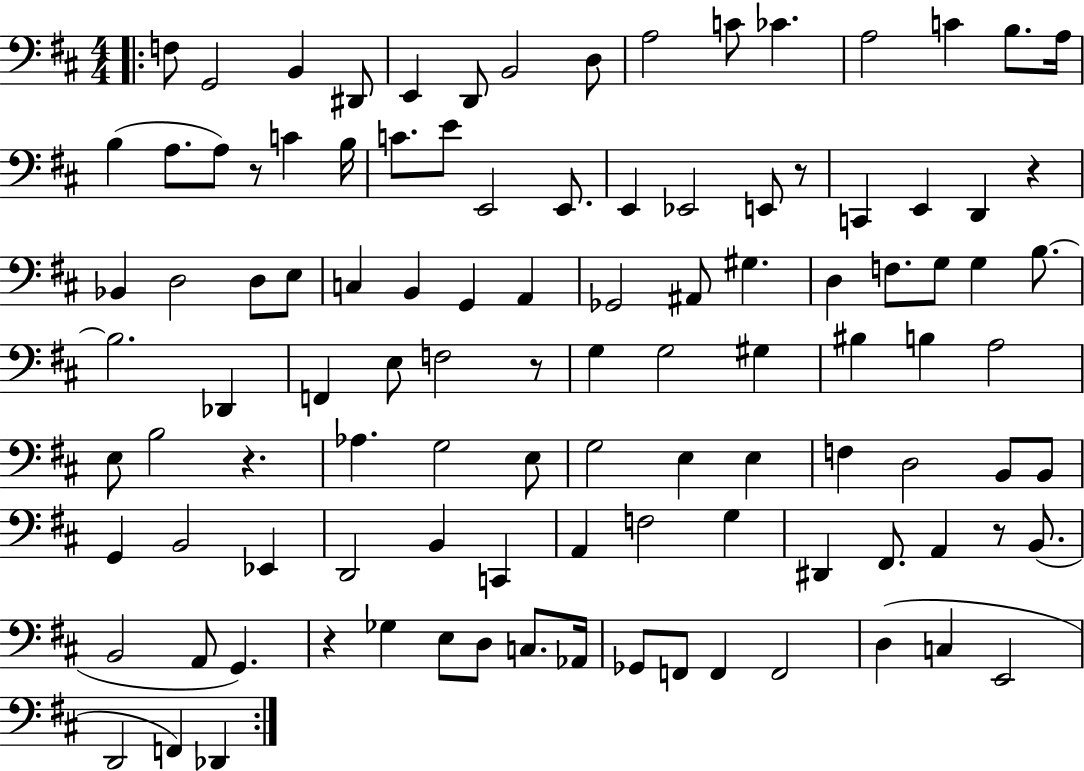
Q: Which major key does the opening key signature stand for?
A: D major